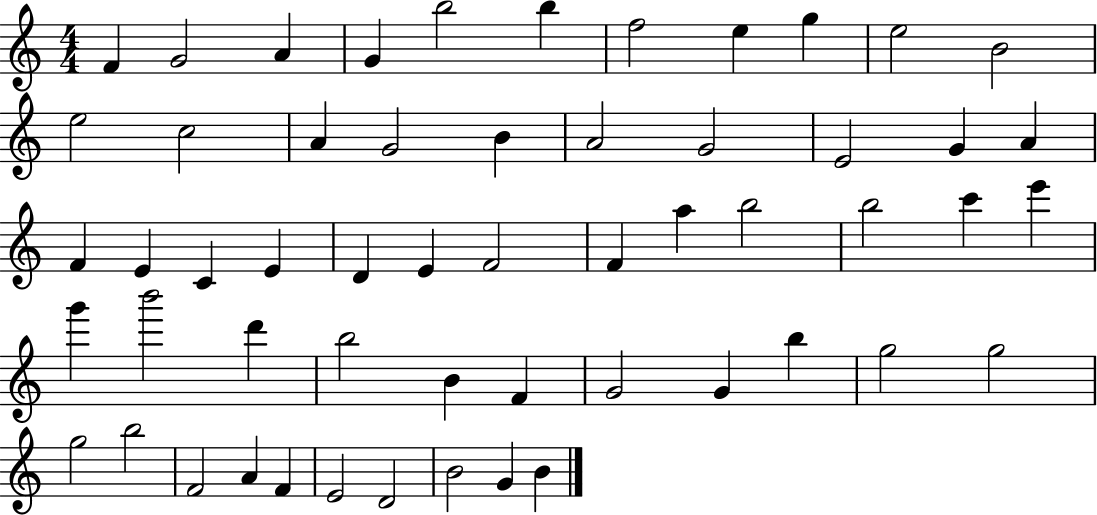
F4/q G4/h A4/q G4/q B5/h B5/q F5/h E5/q G5/q E5/h B4/h E5/h C5/h A4/q G4/h B4/q A4/h G4/h E4/h G4/q A4/q F4/q E4/q C4/q E4/q D4/q E4/q F4/h F4/q A5/q B5/h B5/h C6/q E6/q G6/q B6/h D6/q B5/h B4/q F4/q G4/h G4/q B5/q G5/h G5/h G5/h B5/h F4/h A4/q F4/q E4/h D4/h B4/h G4/q B4/q